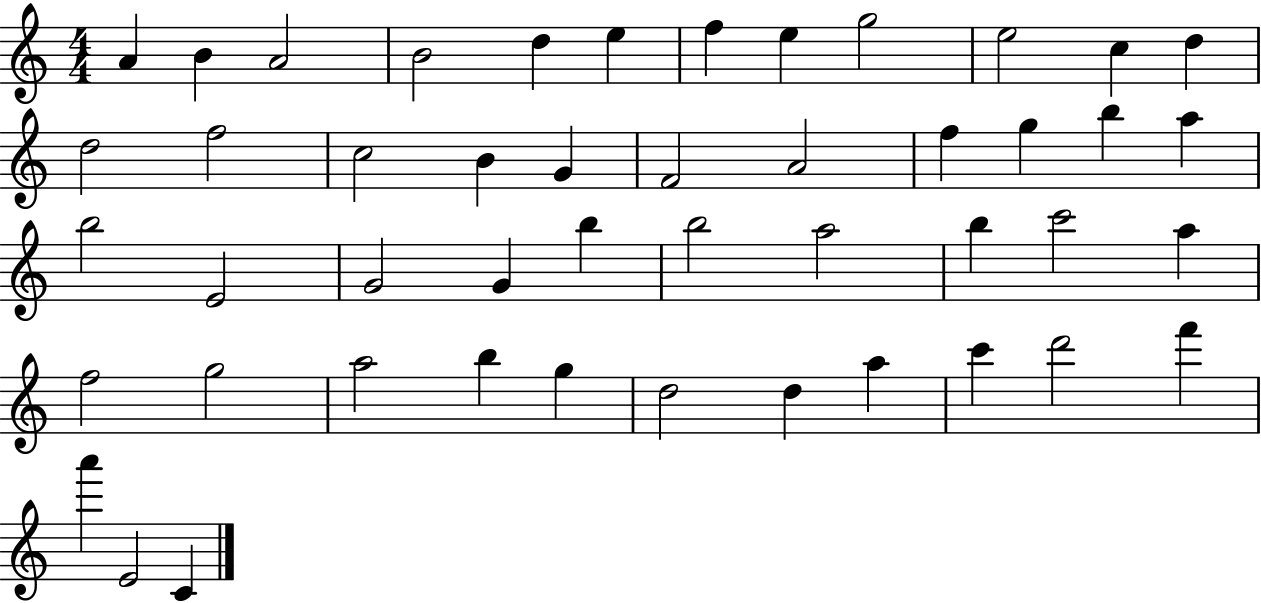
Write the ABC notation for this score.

X:1
T:
M:4/4
L:1/8
K:C
A2 B2 A4 | B4 d2 e2 | f2 e2 g4 | e4 c2 d2 |
d4 f4 | c4 B2 G2 | F4 A4 | f2 g2 b2 a2 |
b4 E4 | G4 G2 b2 | b4 a4 | b2 c'4 a2 |
f4 g4 | a4 b2 g2 | d4 d2 a2 | c'2 d'4 f'2 |
a'2 E4 C2 |]